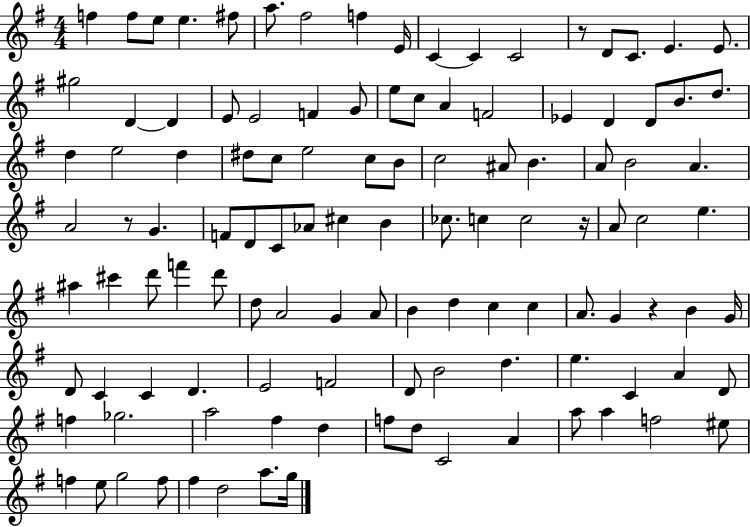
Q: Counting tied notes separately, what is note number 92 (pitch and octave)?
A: Gb5